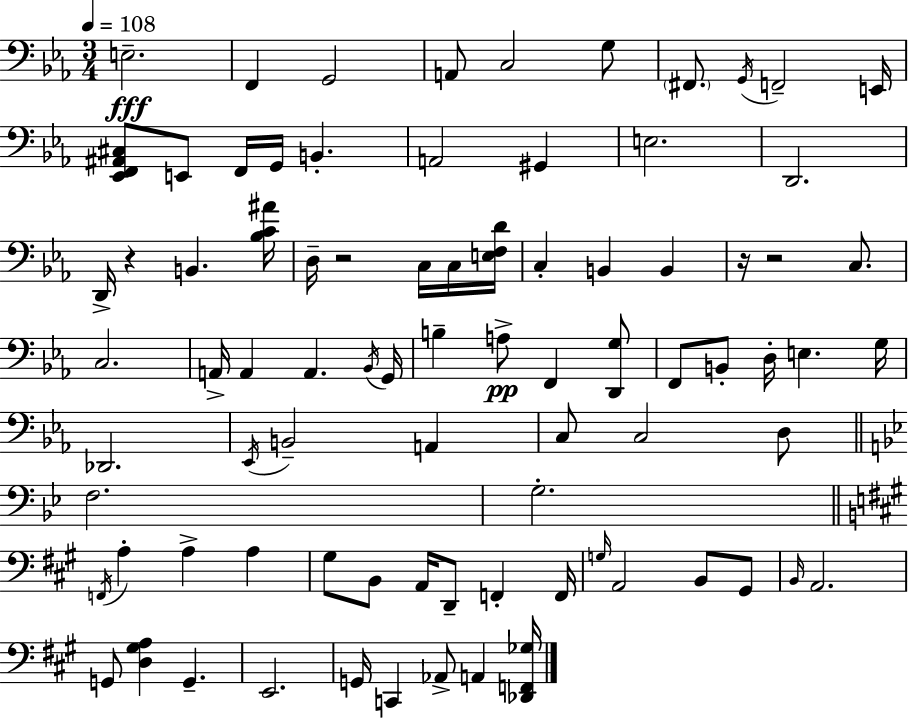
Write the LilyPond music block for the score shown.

{
  \clef bass
  \numericTimeSignature
  \time 3/4
  \key ees \major
  \tempo 4 = 108
  e2.--\fff | f,4 g,2 | a,8 c2 g8 | \parenthesize fis,8. \acciaccatura { g,16 } f,2-- e,16 | \break <ees, f, ais, cis>8 e,8 f,16 g,16 b,4.-. | a,2 gis,4 | e2. | d,2. | \break d,16-> r4 b,4. <bes c' ais'>16 | d16-- r2 c16 c16 <e f d'>16 | c4-. b,4 b,4 | r16 r2 c8. | \break c2. | a,16-> a,4 a,4. \acciaccatura { bes,16 } g,16 | b4-- a8->\pp f,4 <d, g>8 | f,8 b,8-. d16-. e4. g16 | \break des,2. | \acciaccatura { ees,16 } b,2-- a,4 | c8 c2 d8 | \bar "||" \break \key bes \major f2. | g2.-. | \bar "||" \break \key a \major \acciaccatura { f,16 } a4-. a4-> a4 | gis8 b,8 a,16 d,8-- f,4-. f,16 | \grace { g16 } a,2 b,8 gis,8 | \grace { b,16 } a,2. | \break g,8 <d gis a>4 g,4.-- | e,2. | g,16 c,4 aes,8-> a,4 <des, f, ges>16 | \bar "|."
}